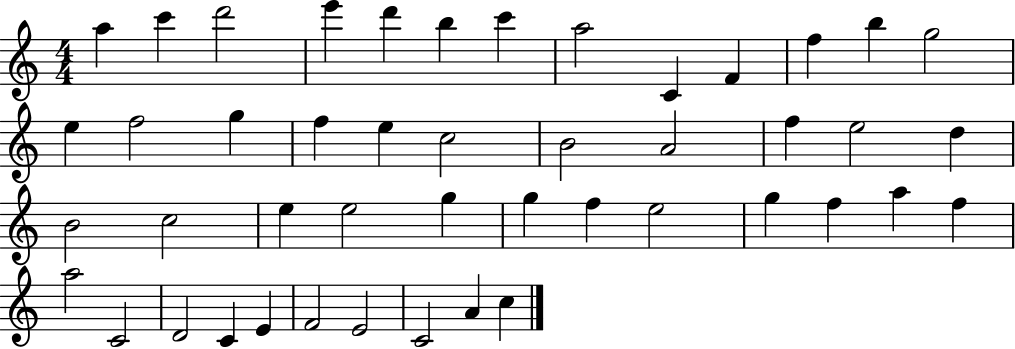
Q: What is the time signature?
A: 4/4